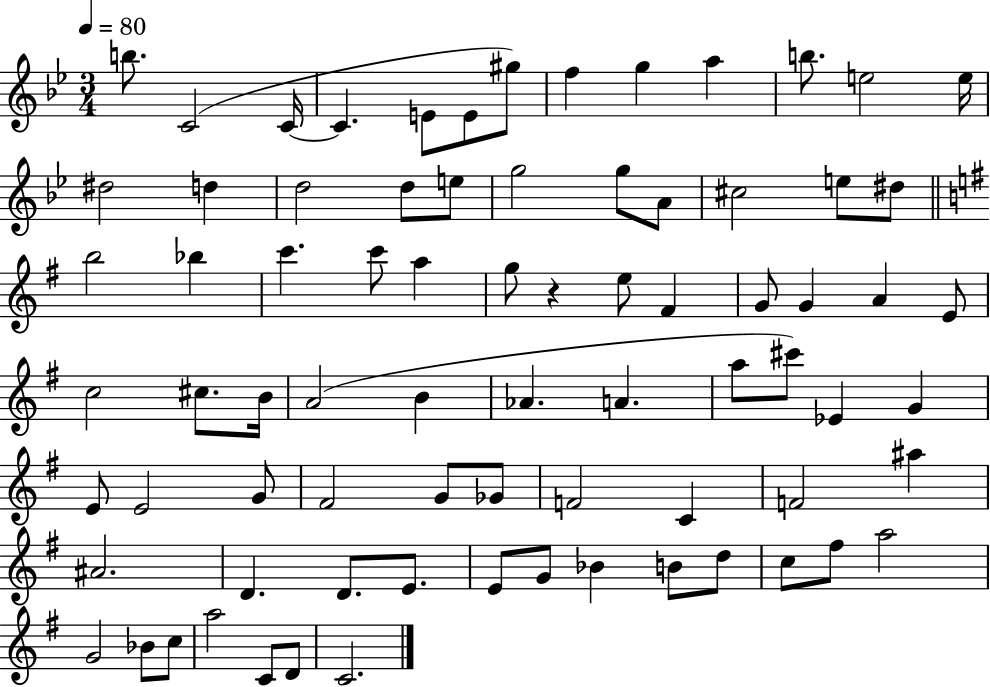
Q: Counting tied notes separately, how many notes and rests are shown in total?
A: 77